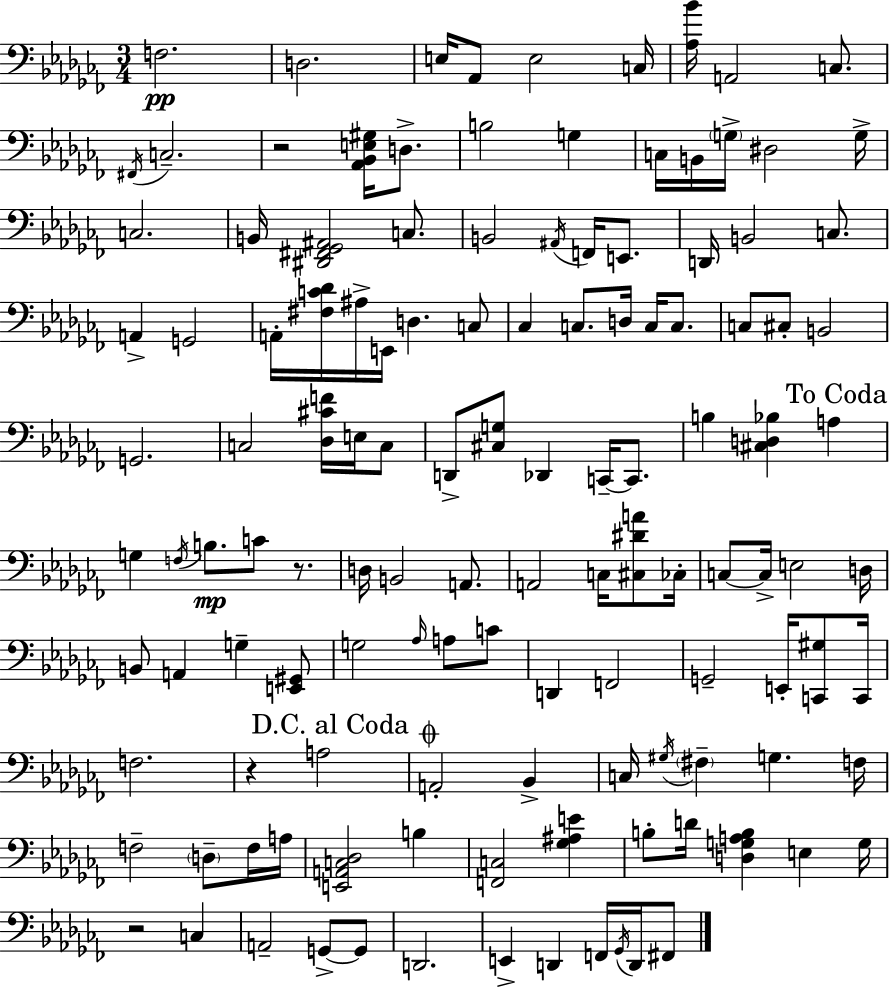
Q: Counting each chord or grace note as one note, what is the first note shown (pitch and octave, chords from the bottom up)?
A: F3